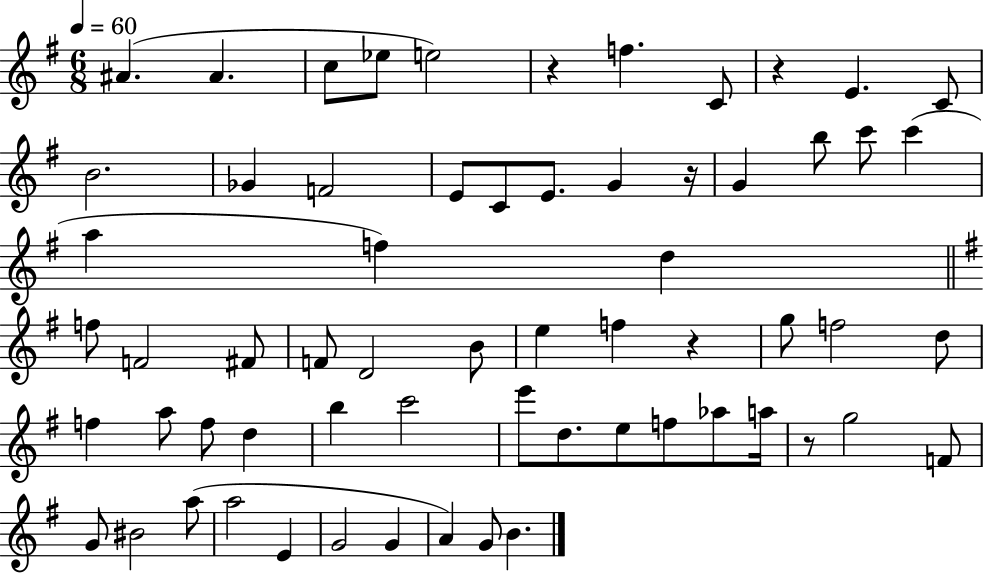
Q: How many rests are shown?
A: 5